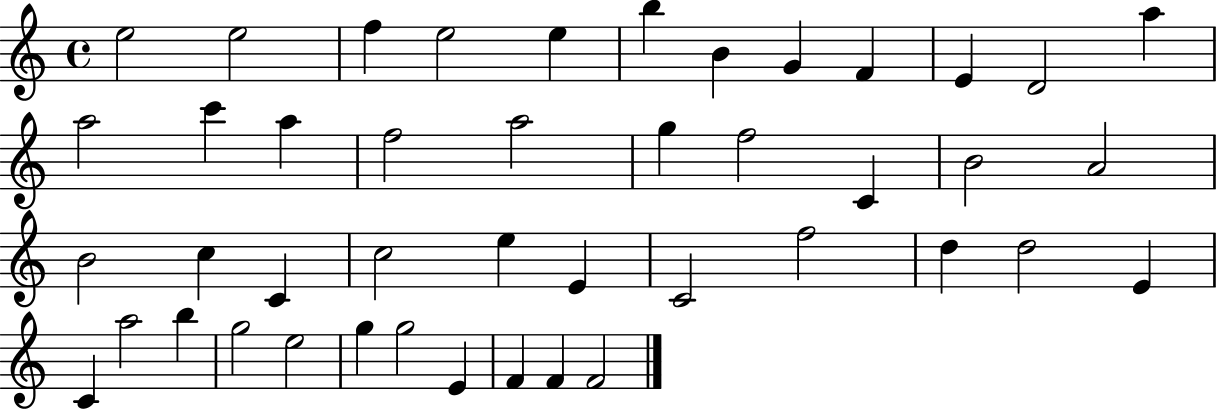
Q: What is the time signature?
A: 4/4